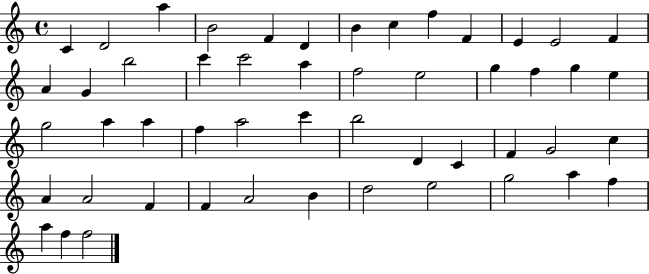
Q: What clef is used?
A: treble